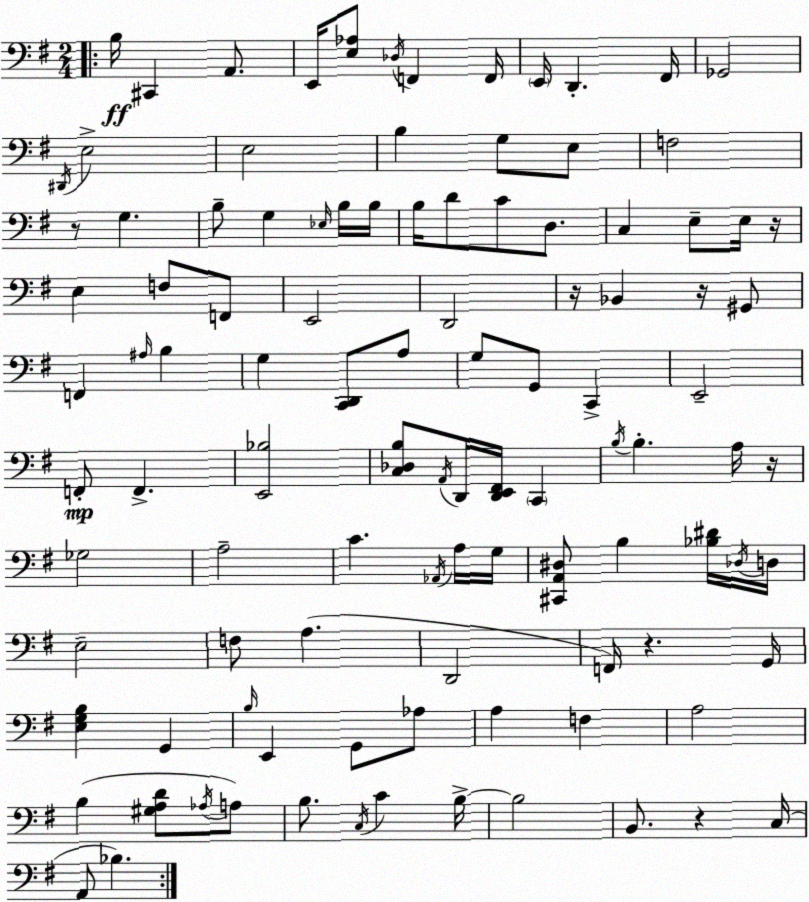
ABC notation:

X:1
T:
M:2/4
L:1/8
K:Em clef=bass
|: !ff!B,/2 ^C,,2 A,,3/2 | E,,/2 [E,_A,] {/_D,/2} =F,,2 =F,,/2 | E,,/2 .D,,3 F,,/2 | _G,,4 |
{/^D,,/2} !accent!E,4 | E,4 | B,2 G, E, | =F,4 |
z G,3 | !tenuto!B, G,2 {_E,/2} B,/2 B,/2 | B,/2 D C D,3/2 | C,2 !tenuto!E, E,/2 z/2 |
E,2 =F, =F,, | E,,4 | D,,4 | z/2 _B,,2 z/2 ^G,, |
=F,,2 {^A,/2} B,2 | G,2 [C,,D,,] A, | G, G,, !accent!C,,2 | !tenuto!E,,4 |
!mp!.=F,, !accent!=F,,3 | [E,,_B,]4 | [C,_D,B,] {/A,,/2} =D,,/2 [=D,,E,,F,,]/2 C,,2 | {/B,/2} .B,3 A,/2 z/2 |
_G,4 | !tenuto!A,4 | C3 {/_A,,/2} =A,/2 G,/2 | [^C,,A,,^D,] B,2 [_B,^D]/2 {/_D,/2} =D,/2 |
!tenuto!E,4 | =F, (A,3 | D,,4 | =F,,/2) z3 G,,/2 |
[E,G,B,]2 G,,2 | {B,/2} E,,2 G,, _A, | A,2 =F,2 | A,4 |
(B,2 [^G,A,D] {/_A,/2} =A,) | B,3/2 {/C,/2} C2 !accent!B,/2- | B,4 | B,,3/2 z2 (C,/2 |
A,, _B,3) :|